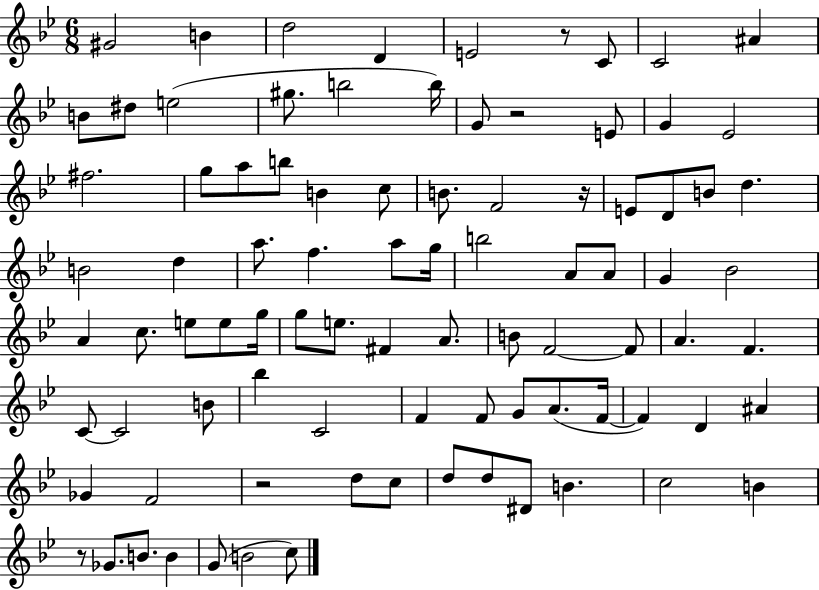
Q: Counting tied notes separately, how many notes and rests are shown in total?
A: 89